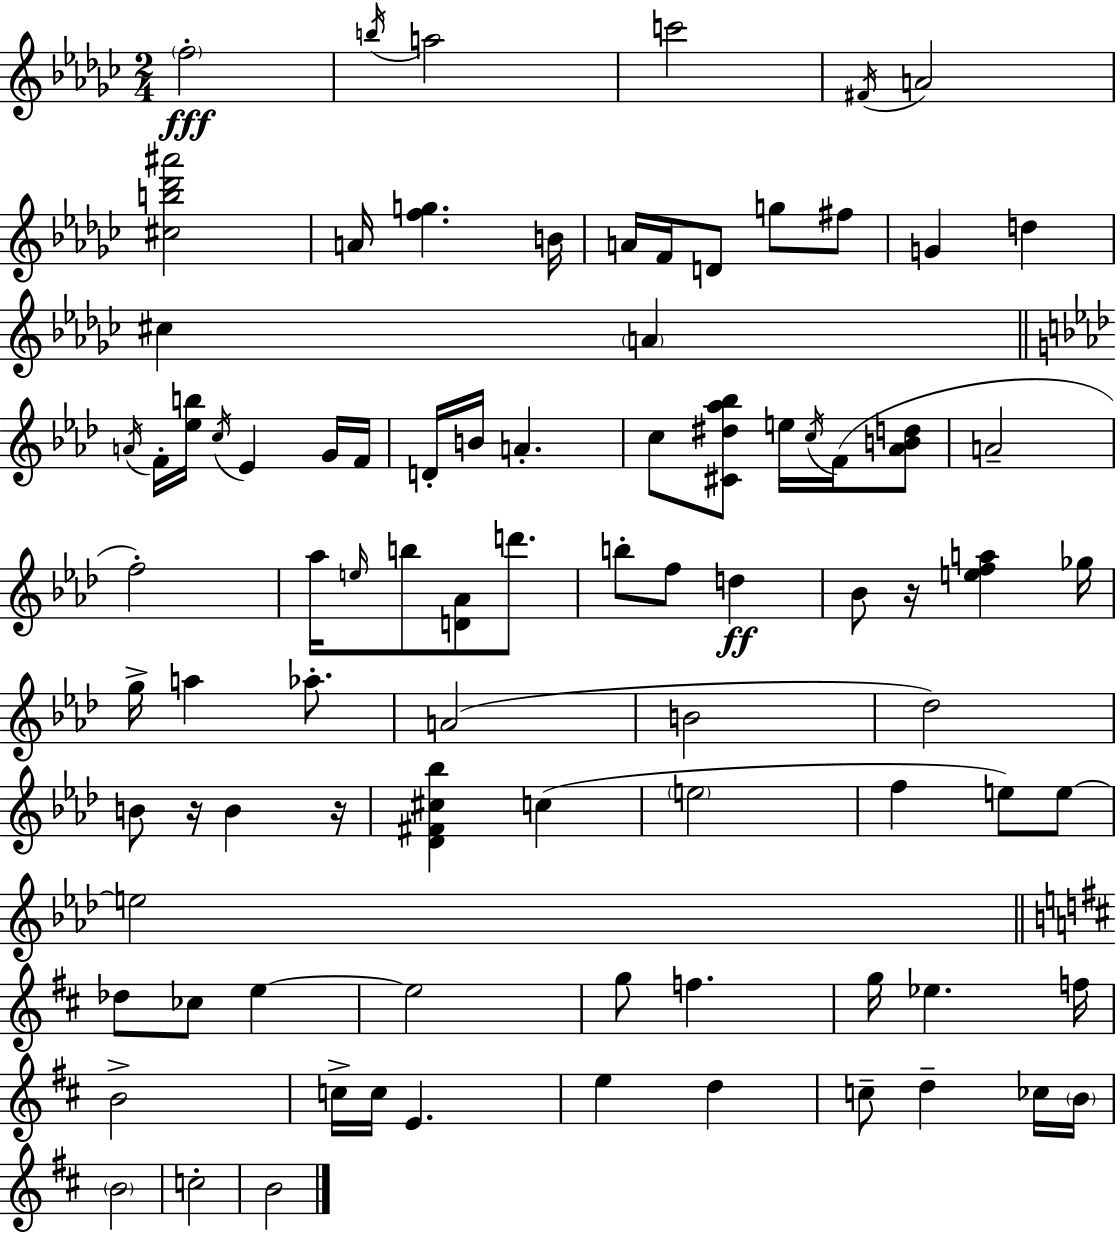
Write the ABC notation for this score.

X:1
T:
M:2/4
L:1/8
K:Ebm
!fff!.f4 | {/=b/2} =a4 | =c'4 | {/^F/2} =A4 |
[^c=bd'^a']4 | =A/2 [f=g]3 =B/2 | =A/2 F/2 =D =g ^f | =G2 =d2 |
^c2 =A2 ||
K:Ab
{/=A/2} .F/2 [e=b]/2 {/c/2} E2 G/2 F/2 | .=D/2 =B/2 .=A3 | c [^C^dab] =e/2 {/=c/2} (F/2 [A=B=d] | !tenuto!=A4 |
.f4) | a/2 {=e/2} =b [=DA] =d'3/2 | .=b f !ff!=d2 | B z/2 [=ef=a]2 _g/2 |
!accent!g/2 =a2 ._a3/2 | (=A4 | =B4 | d4) |
=B z/2 =B2 z/2 | [D^F^cb]2 (=c2 | =e4 | f2 =e) =e- |
=e4 ||
K:D
_d _c e2- | e4 | g =f3 | g/2 _e3 =f/2 |
!accent!B4 | !accent!=c/2 =c/2 E3 | e2 d2 | !tenuto!=c !tenuto!d2 _c/2 B/2 |
B4 | .=c4 | B4 |]